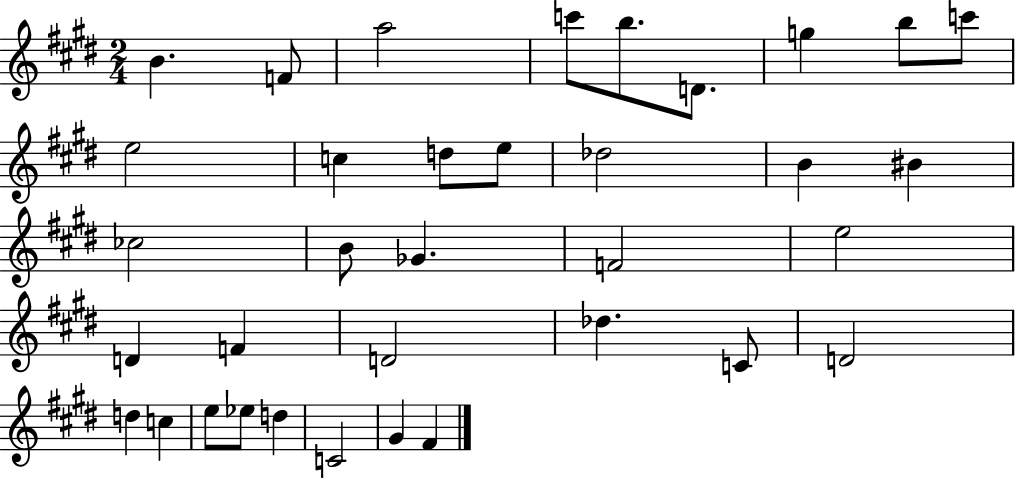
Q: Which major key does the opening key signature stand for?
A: E major